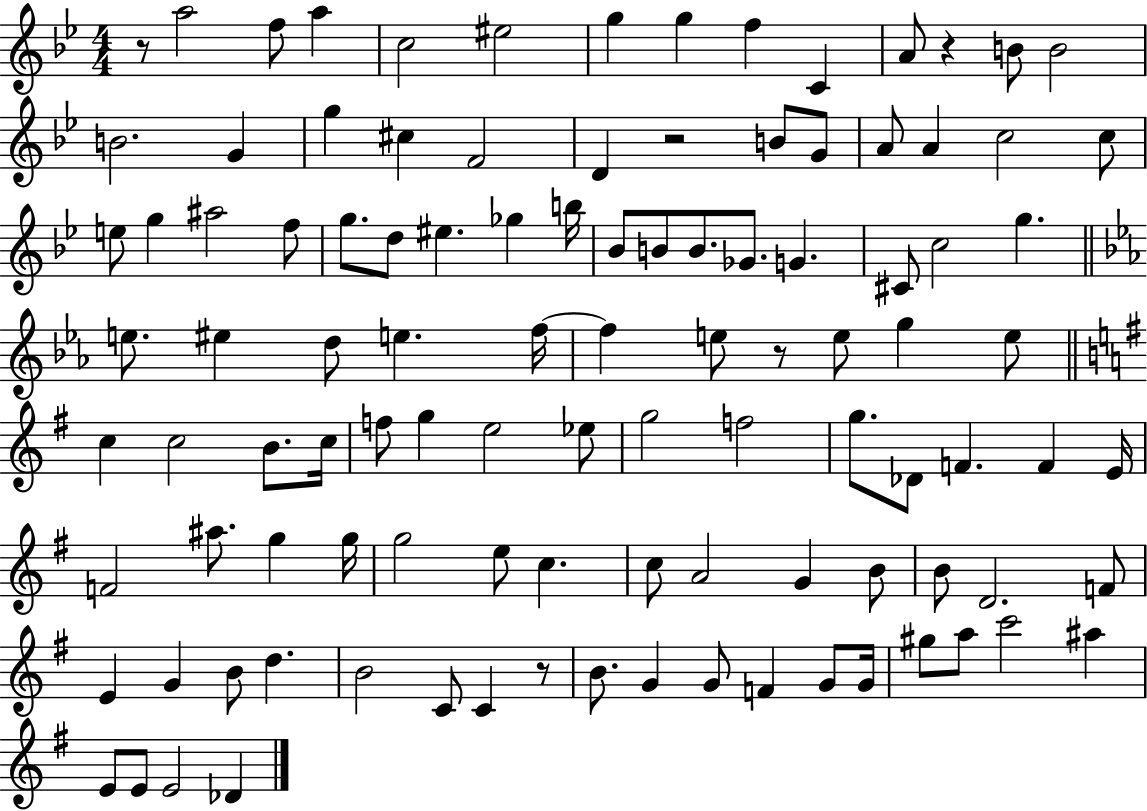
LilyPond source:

{
  \clef treble
  \numericTimeSignature
  \time 4/4
  \key bes \major
  r8 a''2 f''8 a''4 | c''2 eis''2 | g''4 g''4 f''4 c'4 | a'8 r4 b'8 b'2 | \break b'2. g'4 | g''4 cis''4 f'2 | d'4 r2 b'8 g'8 | a'8 a'4 c''2 c''8 | \break e''8 g''4 ais''2 f''8 | g''8. d''8 eis''4. ges''4 b''16 | bes'8 b'8 b'8. ges'8. g'4. | cis'8 c''2 g''4. | \break \bar "||" \break \key ees \major e''8. eis''4 d''8 e''4. f''16~ | f''4 e''8 r8 e''8 g''4 e''8 | \bar "||" \break \key g \major c''4 c''2 b'8. c''16 | f''8 g''4 e''2 ees''8 | g''2 f''2 | g''8. des'8 f'4. f'4 e'16 | \break f'2 ais''8. g''4 g''16 | g''2 e''8 c''4. | c''8 a'2 g'4 b'8 | b'8 d'2. f'8 | \break e'4 g'4 b'8 d''4. | b'2 c'8 c'4 r8 | b'8. g'4 g'8 f'4 g'8 g'16 | gis''8 a''8 c'''2 ais''4 | \break e'8 e'8 e'2 des'4 | \bar "|."
}